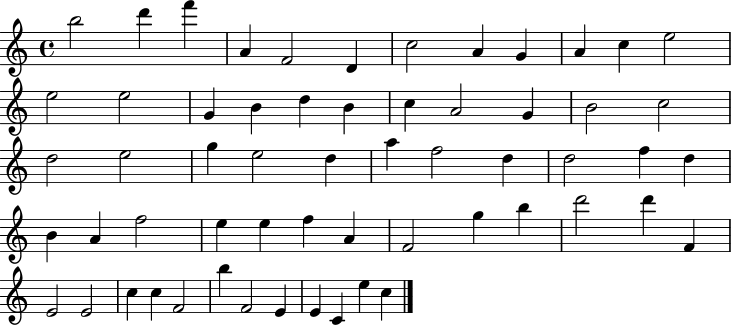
{
  \clef treble
  \time 4/4
  \defaultTimeSignature
  \key c \major
  b''2 d'''4 f'''4 | a'4 f'2 d'4 | c''2 a'4 g'4 | a'4 c''4 e''2 | \break e''2 e''2 | g'4 b'4 d''4 b'4 | c''4 a'2 g'4 | b'2 c''2 | \break d''2 e''2 | g''4 e''2 d''4 | a''4 f''2 d''4 | d''2 f''4 d''4 | \break b'4 a'4 f''2 | e''4 e''4 f''4 a'4 | f'2 g''4 b''4 | d'''2 d'''4 f'4 | \break e'2 e'2 | c''4 c''4 f'2 | b''4 f'2 e'4 | e'4 c'4 e''4 c''4 | \break \bar "|."
}